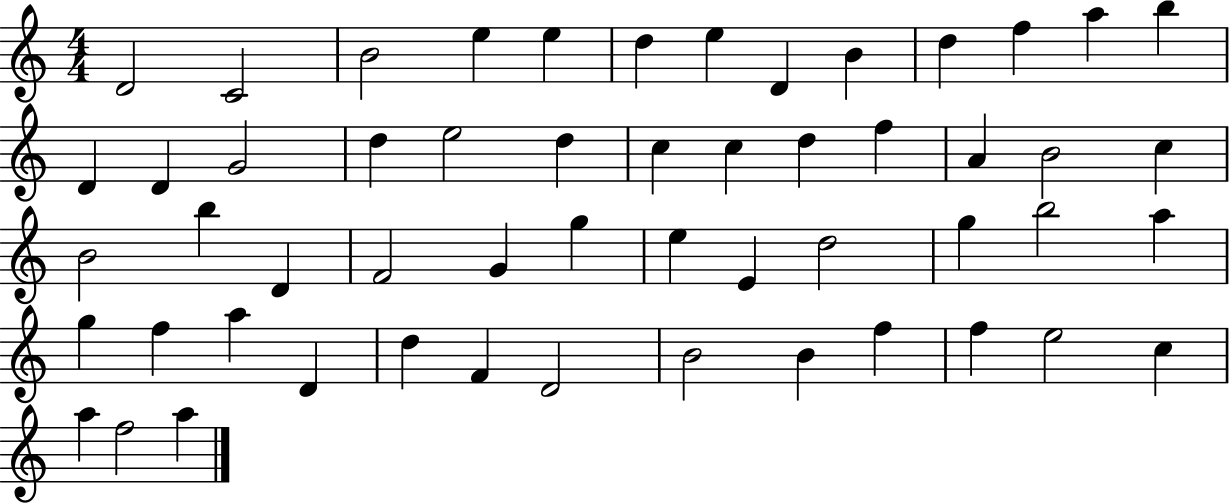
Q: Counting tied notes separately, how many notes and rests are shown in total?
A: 54